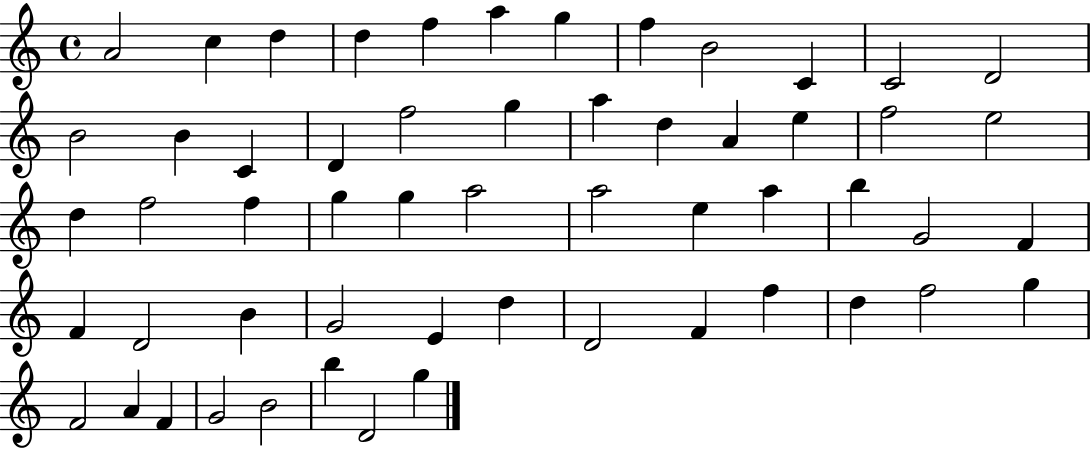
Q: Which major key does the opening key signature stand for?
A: C major